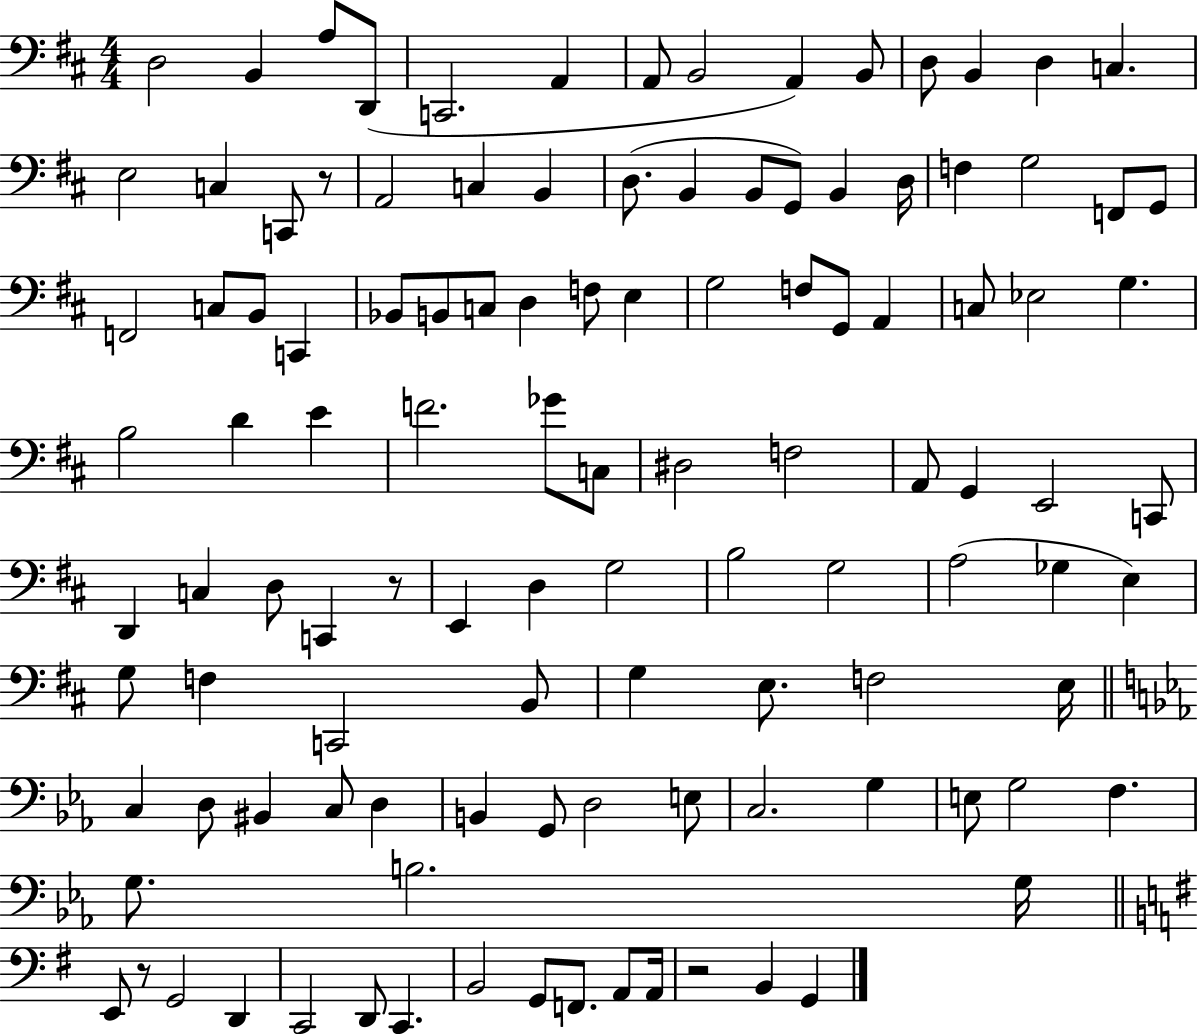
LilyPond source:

{
  \clef bass
  \numericTimeSignature
  \time 4/4
  \key d \major
  d2 b,4 a8 d,8( | c,2. a,4 | a,8 b,2 a,4) b,8 | d8 b,4 d4 c4. | \break e2 c4 c,8 r8 | a,2 c4 b,4 | d8.( b,4 b,8 g,8) b,4 d16 | f4 g2 f,8 g,8 | \break f,2 c8 b,8 c,4 | bes,8 b,8 c8 d4 f8 e4 | g2 f8 g,8 a,4 | c8 ees2 g4. | \break b2 d'4 e'4 | f'2. ges'8 c8 | dis2 f2 | a,8 g,4 e,2 c,8 | \break d,4 c4 d8 c,4 r8 | e,4 d4 g2 | b2 g2 | a2( ges4 e4) | \break g8 f4 c,2 b,8 | g4 e8. f2 e16 | \bar "||" \break \key c \minor c4 d8 bis,4 c8 d4 | b,4 g,8 d2 e8 | c2. g4 | e8 g2 f4. | \break g8. b2. g16 | \bar "||" \break \key g \major e,8 r8 g,2 d,4 | c,2 d,8 c,4. | b,2 g,8 f,8. a,8 a,16 | r2 b,4 g,4 | \break \bar "|."
}